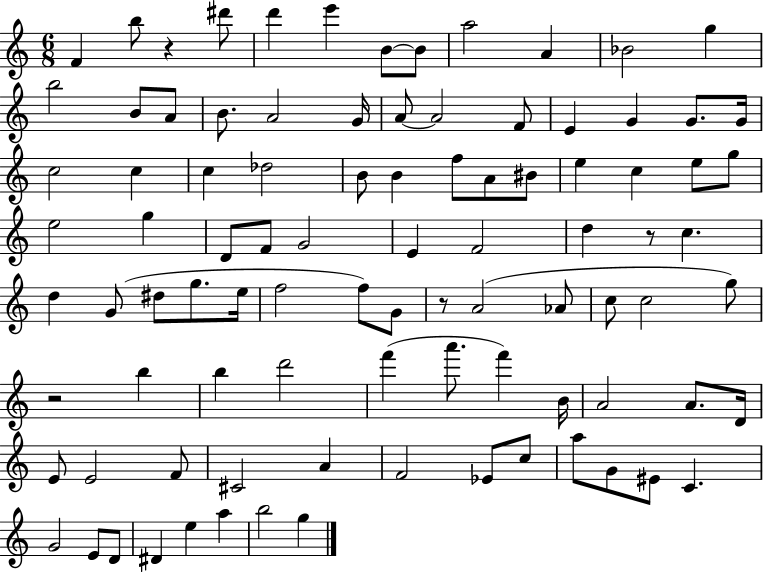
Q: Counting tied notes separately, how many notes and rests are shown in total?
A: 93